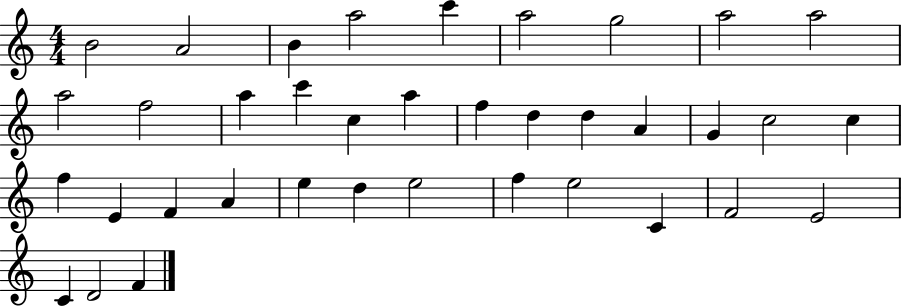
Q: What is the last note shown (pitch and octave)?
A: F4